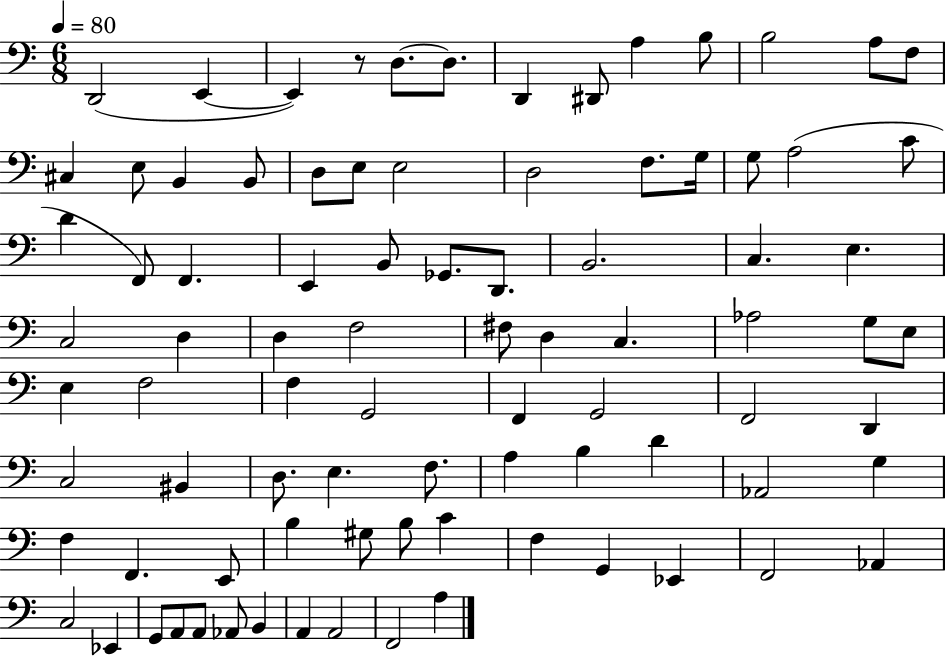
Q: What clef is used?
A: bass